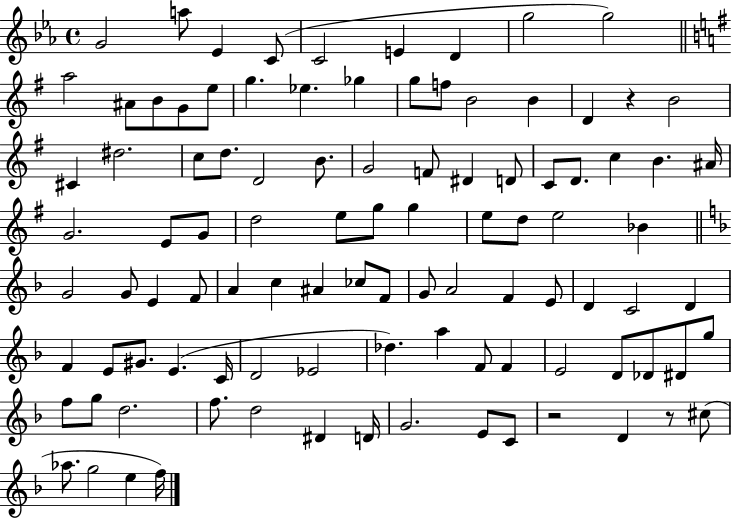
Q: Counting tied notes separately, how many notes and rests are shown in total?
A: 100